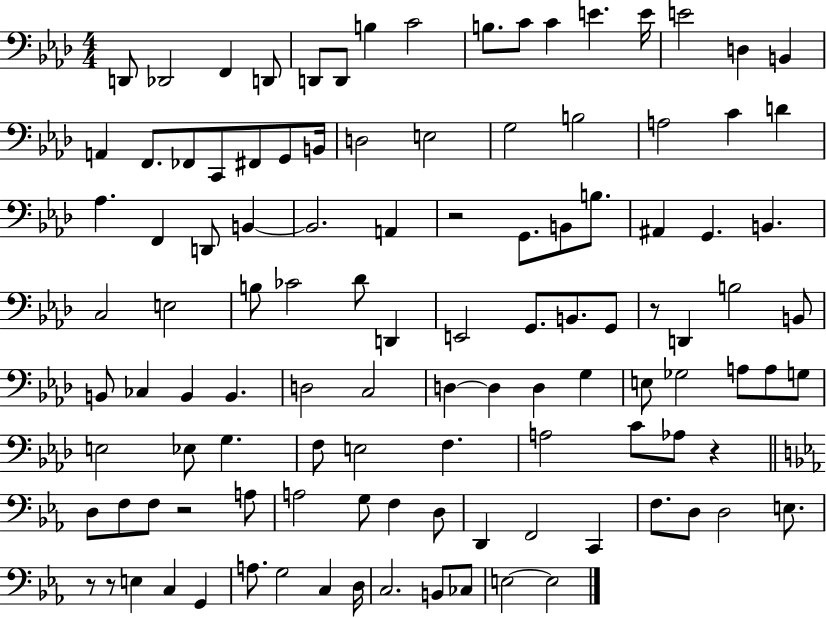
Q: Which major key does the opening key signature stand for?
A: Ab major